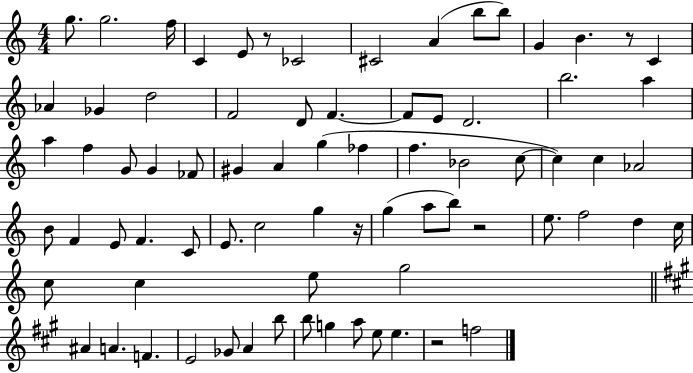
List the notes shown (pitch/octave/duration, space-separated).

G5/e. G5/h. F5/s C4/q E4/e R/e Cb4/h C#4/h A4/q B5/e B5/e G4/q B4/q. R/e C4/q Ab4/q Gb4/q D5/h F4/h D4/e F4/q. F4/e E4/e D4/h. B5/h. A5/q A5/q F5/q G4/e G4/q Fb4/e G#4/q A4/q G5/q Fb5/q F5/q. Bb4/h C5/e C5/q C5/q Ab4/h B4/e F4/q E4/e F4/q. C4/e E4/e. C5/h G5/q R/s G5/q A5/e B5/e R/h E5/e. F5/h D5/q C5/s C5/e C5/q E5/e G5/h A#4/q A4/q. F4/q. E4/h Gb4/e A4/q B5/e B5/e G5/q A5/e E5/e E5/q. R/h F5/h